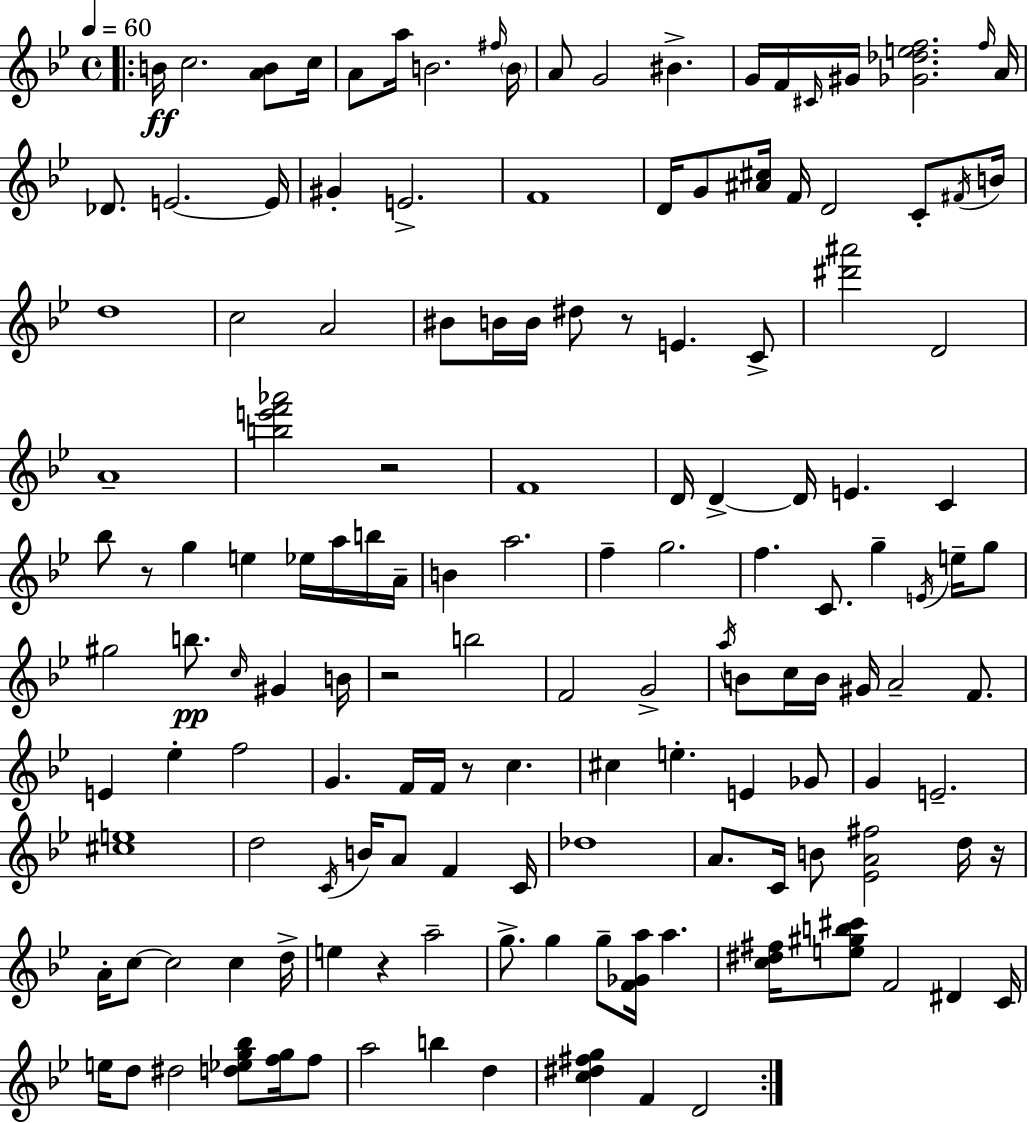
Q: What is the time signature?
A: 4/4